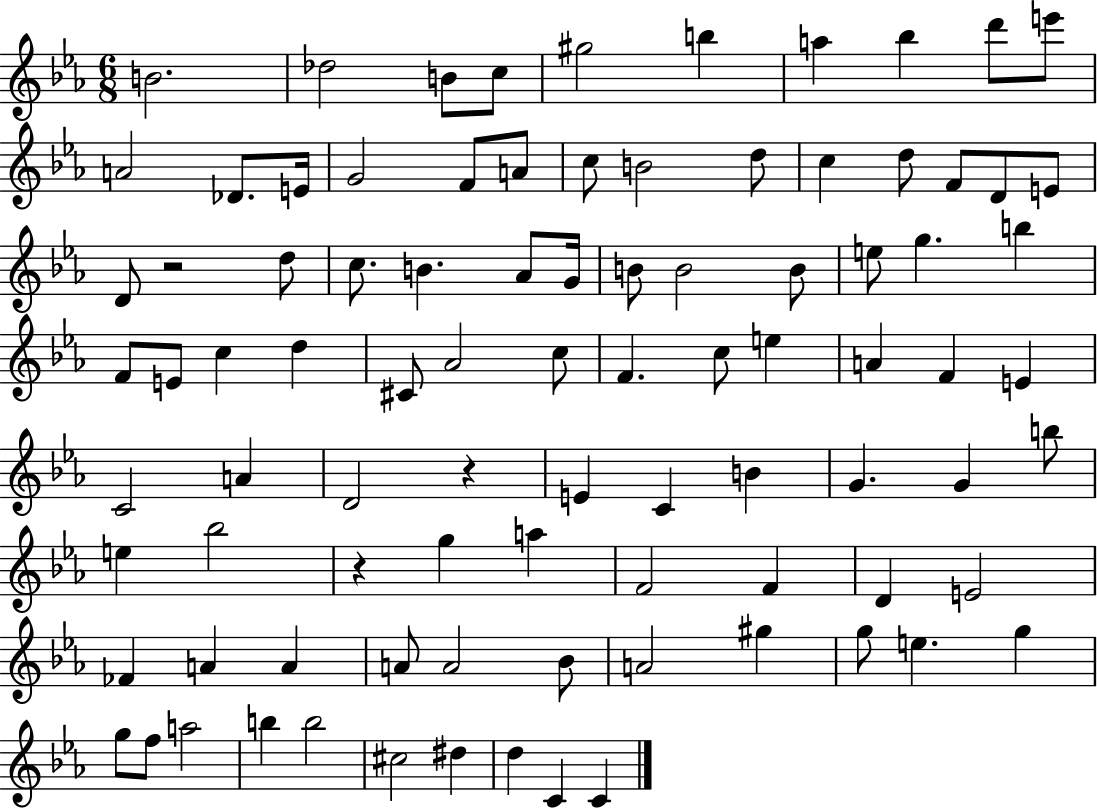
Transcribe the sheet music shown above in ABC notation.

X:1
T:
M:6/8
L:1/8
K:Eb
=B6 | _d4 =B c | ^g4 =b2 | =a2 b2 d' =e' |
=A4 _D3/2 =E/2 | G4 F =A | c =B4 d | c2 d F D =E |
D z4 d | c3/2 =B3 A G/2 | =B =B4 =B | =e g3 =b2 |
F =E c2 d2 | ^C A4 =c | F3 c =e2 | =A2 F2 =E2 |
C4 =A2 | D4 z2 | =E2 C2 =B2 | G3 G2 =b |
=e2 b4 | z2 g2 =a2 | F4 F2 | D2 =E4 |
_F2 =A2 =A2 | =A =A4 B | =A4 ^g2 | g =e3 g2 |
g f =a4 | =b2 =b4 | ^c4 ^d2 | d2 C2 C2 |]